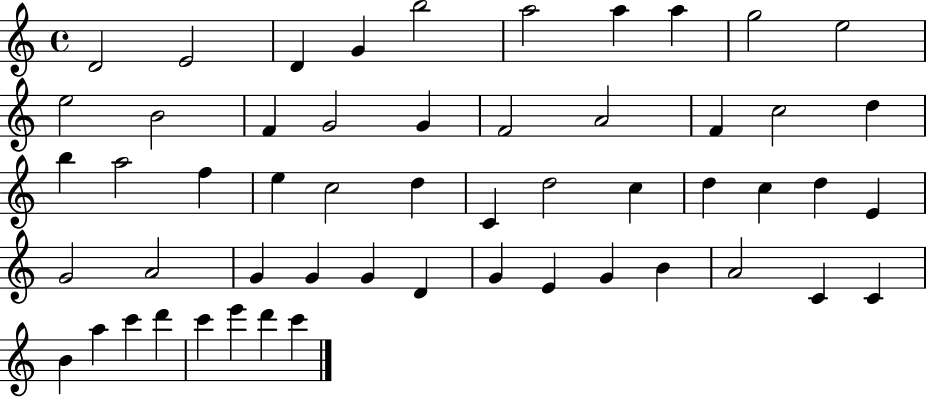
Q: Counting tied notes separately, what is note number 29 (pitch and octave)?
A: C5